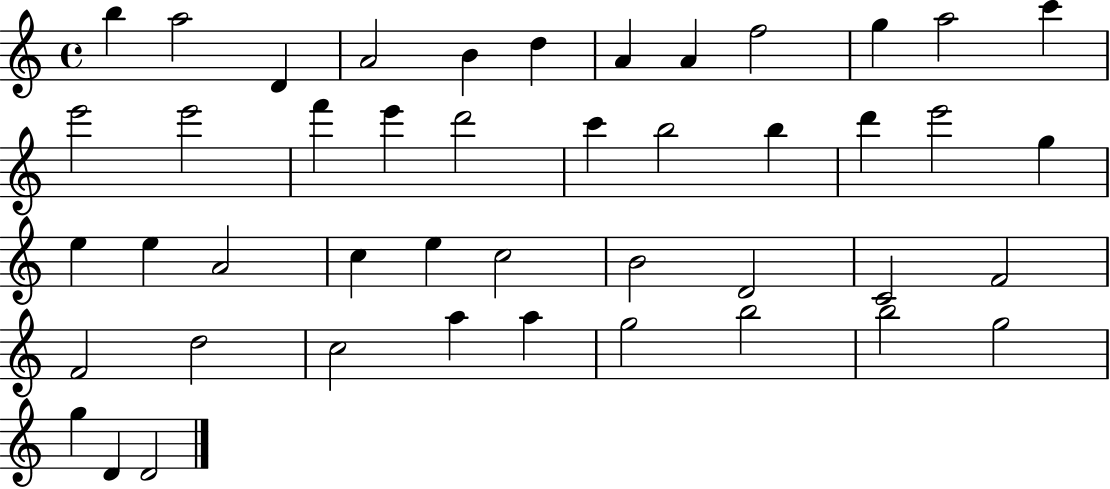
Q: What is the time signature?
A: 4/4